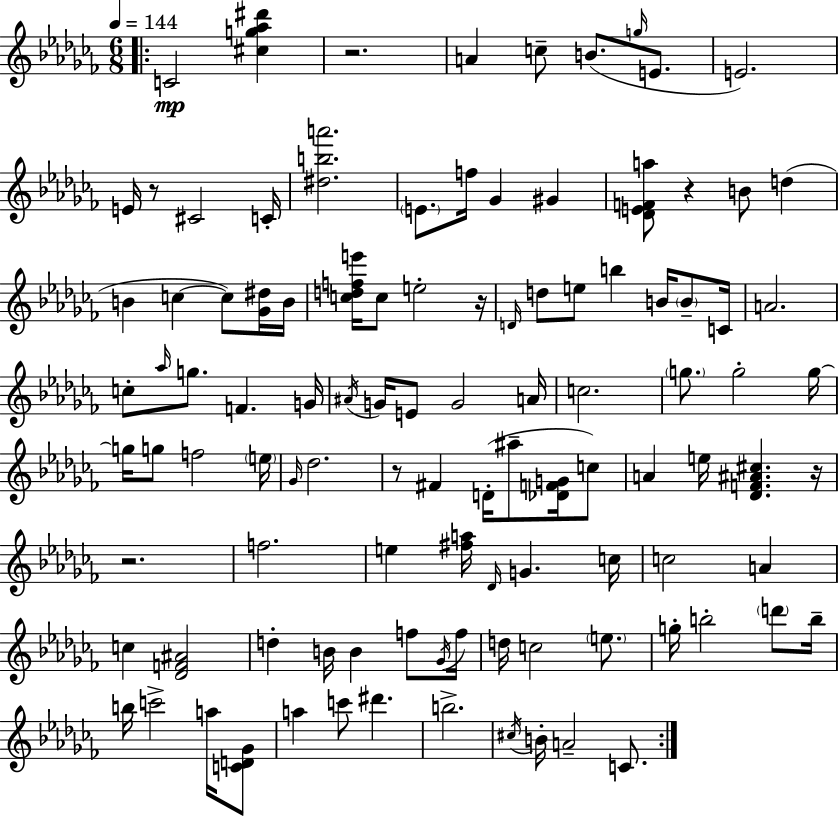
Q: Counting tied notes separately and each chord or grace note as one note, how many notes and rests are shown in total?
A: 105